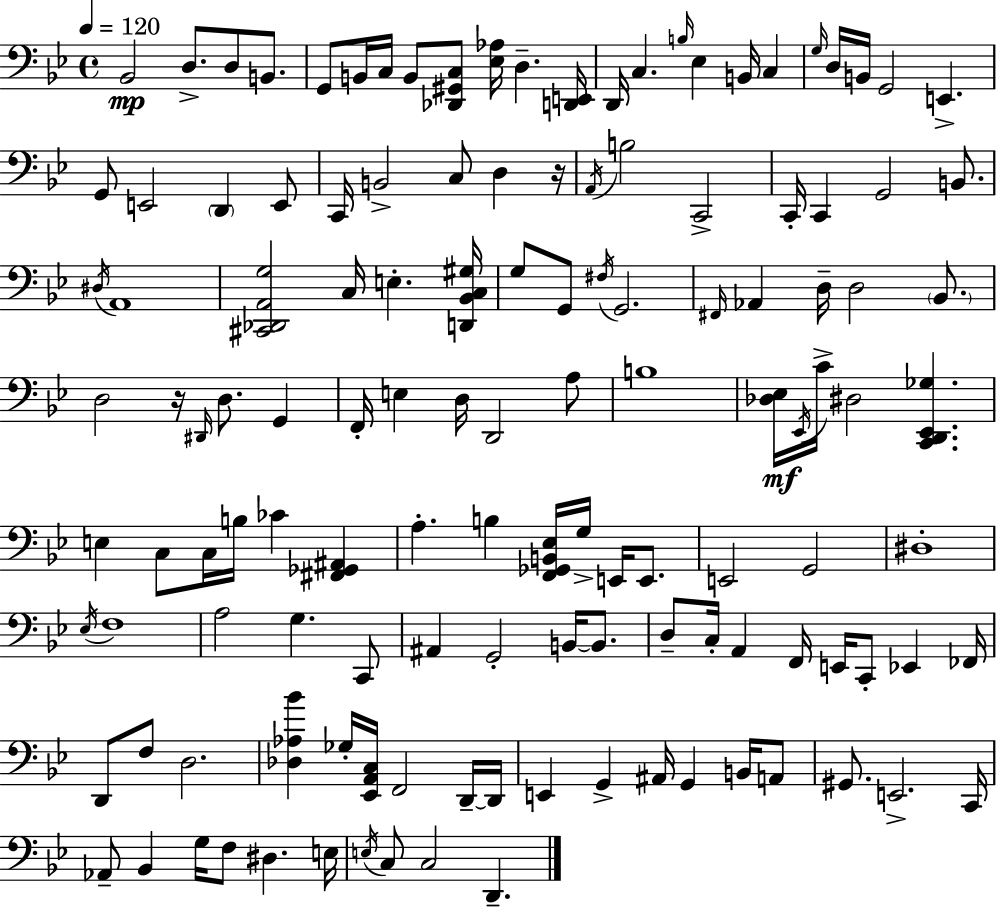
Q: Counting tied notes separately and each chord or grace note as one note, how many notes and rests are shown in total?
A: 130